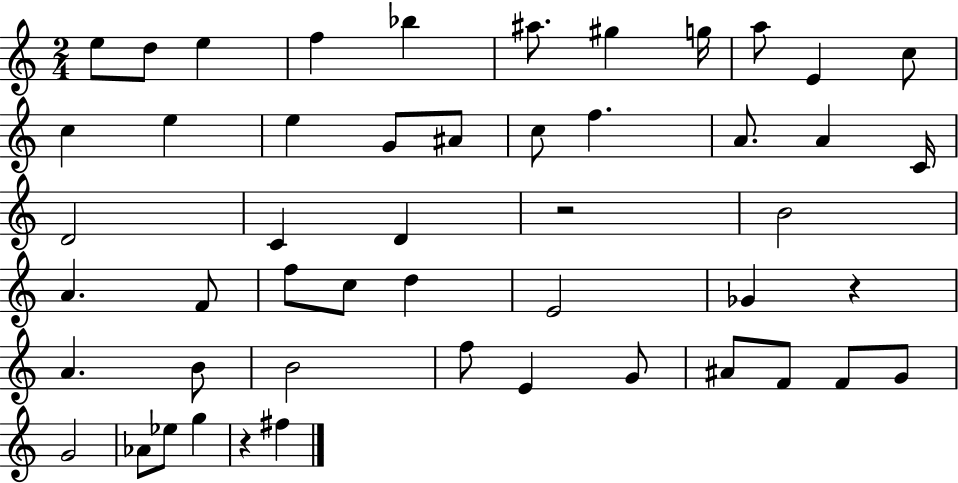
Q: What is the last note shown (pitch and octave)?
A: F#5